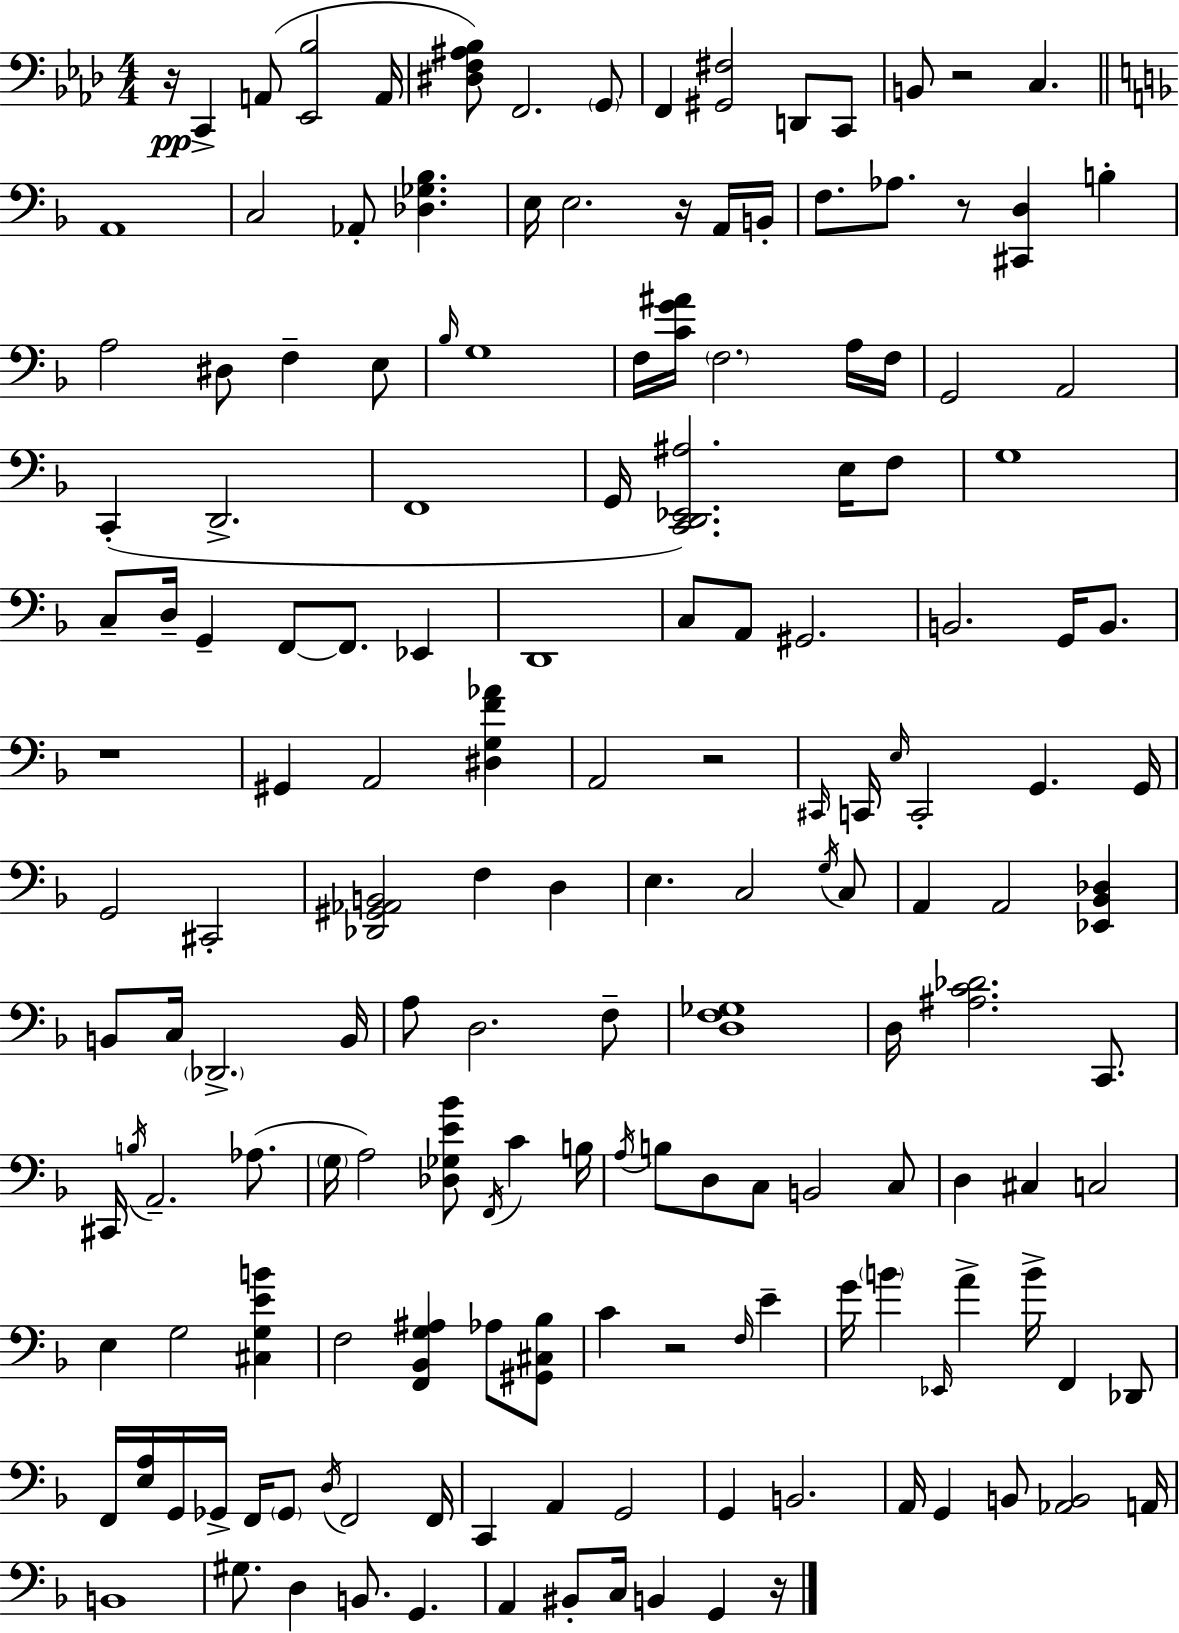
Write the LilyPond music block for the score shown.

{
  \clef bass
  \numericTimeSignature
  \time 4/4
  \key aes \major
  r16\pp c,4-> a,8( <ees, bes>2 a,16 | <dis f ais bes>8) f,2. \parenthesize g,8 | f,4 <gis, fis>2 d,8 c,8 | b,8 r2 c4. | \break \bar "||" \break \key f \major a,1 | c2 aes,8-. <des ges bes>4. | e16 e2. r16 a,16 b,16-. | f8. aes8. r8 <cis, d>4 b4-. | \break a2 dis8 f4-- e8 | \grace { bes16 } g1 | f16 <c' g' ais'>16 \parenthesize f2. a16 f16 | g,2 a,2 | \break c,4-.( d,2.-> | f,1 | g,16 <c, d, ees, ais>2.) e16 f8 | g1 | \break c8-- d16-- g,4-- f,8~ f,8. ees,4 | d,1 | c8 a,8 gis,2. | b,2. g,16 b,8. | \break r1 | gis,4 a,2 <dis g f' aes'>4 | a,2 r2 | \grace { cis,16 } c,16 \grace { e16 } c,2-. g,4. g,16 | \break g,2 cis,2-. | <des, gis, aes, b,>2 f4 d4 | e4. c2 \acciaccatura { g16 } c8 | a,4 a,2 <ees, bes, des>4 | \break b,8 c16 \parenthesize des,2.-> b,16 | a8 d2. f8-- | <d f ges>1 | d16 <ais c' des'>2. c,8. | \break cis,16 \acciaccatura { b16 } a,2.-- aes8.( | \parenthesize g16 a2) <des ges e' bes'>8 \acciaccatura { f,16 } c'4 b16 | \acciaccatura { a16 } b8 d8 c8 b,2 c8 | d4 cis4 c2 | \break e4 g2 <cis g e' b'>4 | f2 <f, bes, g ais>4 aes8 <gis, cis bes>8 | c'4 r2 \grace { f16 } e'4-- | g'16 \parenthesize b'4 \grace { ees,16 } a'4-> b'16-> f,4 des,8 | \break f,16 <e a>16 g,16 ges,16-> f,16 \parenthesize ges,8 \acciaccatura { d16 } f,2 f,16 | c,4 a,4 g,2 | g,4 b,2. | a,16 g,4 b,8 <aes, b,>2 a,16 | \break b,1 | gis8. d4 b,8. g,4. | a,4 bis,8-. c16 b,4 g,4 r16 | \bar "|."
}